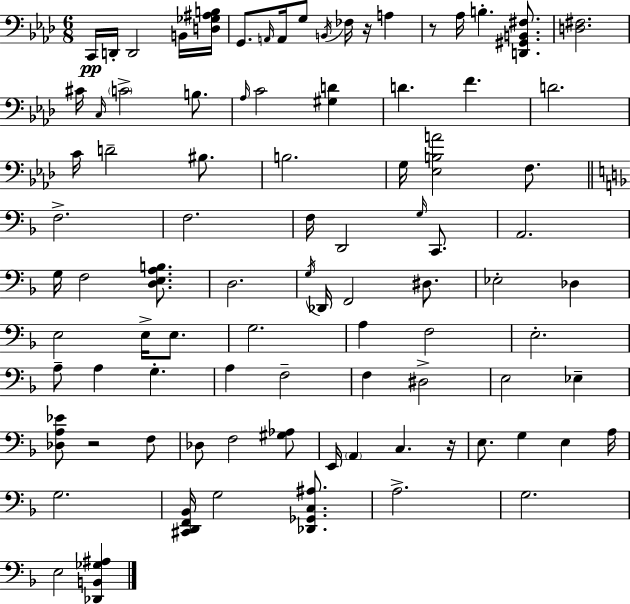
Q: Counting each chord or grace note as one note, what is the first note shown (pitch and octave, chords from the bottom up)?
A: C2